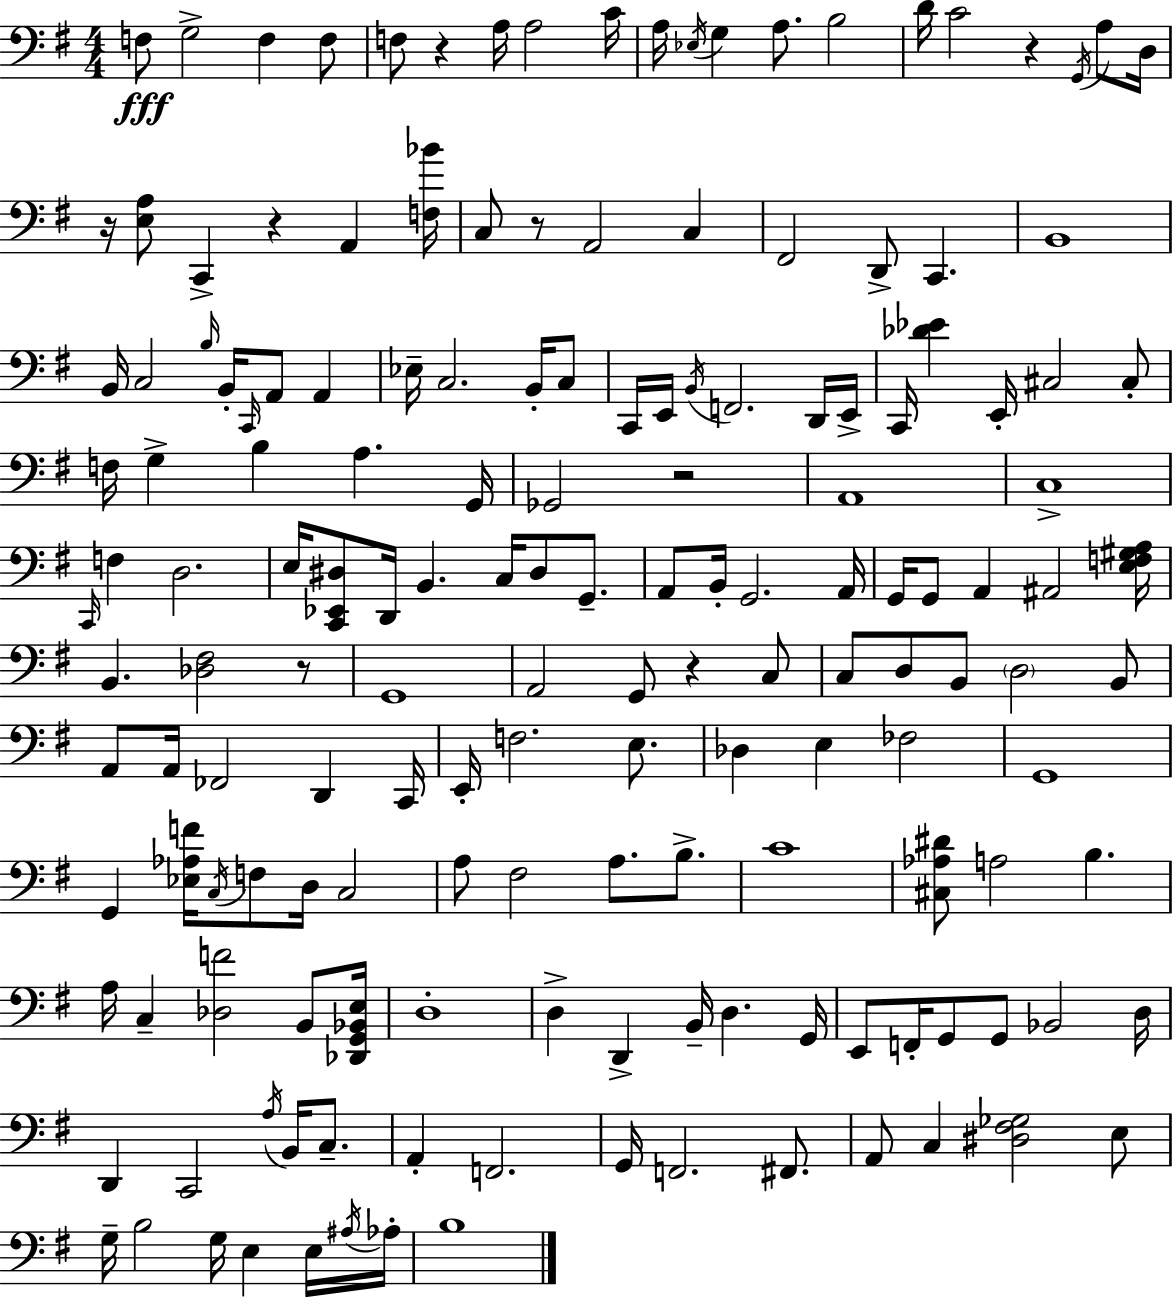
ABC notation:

X:1
T:
M:4/4
L:1/8
K:G clef=bass
!fff!=F, !accent!G,4 =F,2 =F, | =F, z2 A,/2 A,4 C/2 | A,/2 {/_E,/2} G,2 A,3/2 B,4 | D/2 C4 z2 {/G,,/2} A, D,/2 |
z/2 [E,A,] !accent!C,,2 z2 A,,2 [=F,_B]/2 | C, z A,,4 C,2 | F,,4 !accent!D,, C,,3 | B,,8 |
B,,/2 C,4 {B,/2} .B,,/2 {C,,/2} A,, A,,2 | !tenuto!_E,/2 C,6 .B,,/2 C, | C,,/2 E,,/2 {/B,,/2} =F,,6 D,,/2 !accent!E,,/2 | C,,/2 [_D_E]2 .=E,,/2 ^C,4 .^C, |
=F,/2 !accent!G,2 B,2 A,3 G,,/2 | _G,,4 z4 | A,,8 | !accent!C,8 |
{C,,/2} =F,2 D,6 | E,/2 [C,,_E,,^D,] =D,,/2 B,,3 C,/2 ^D, !tenuto!G,,3/2 | A,, .B,,/2 G,,6 A,,/2 | G,,/2 G,, A,,2 ^A,,4 [E,=F,^G,=A,]/2 |
B,,3 [_D,F,]4 z | G,,8 | A,,4 G,, z2 C, | C, D, B,, D,4 B,, |
A,, A,,/2 _F,,4 D,,2 C,,/2 | .E,,/2 =F,6 E,3/2 | _D,2 E,2 _F,4 | G,,8 |
G,,2 [_E,_A,=F]/2 {/C,/2} =F, D,/2 C,4 | A, F,4 A,3/2 !accent!B,3/2 | C8 | [^C,_A,^D] =A,4 B,3 |
A,/2 !tenuto!C,2 [_D,=F]4 B,, [_D,,G,,_B,,E,]/2 | .D,8 | !accent!D,2 !accent!D,,2 !tenuto!B,,/2 D,3 G,,/2 | E,, .=F,,/2 G,, G,, _B,,4 D,/2 |
D,,2 C,,4 {/A,/2} B,,/2 !tenuto!C,3/2 | .A,,2 =F,,6 | G,,/2 =F,,6 ^F,,3/2 | A,, C,2 [^D,F,_G,]4 E, |
!tenuto!G,/2 B,4 G,/2 E,2 E,/2 {/^A,/2} ._A,/2 | B,8 |]